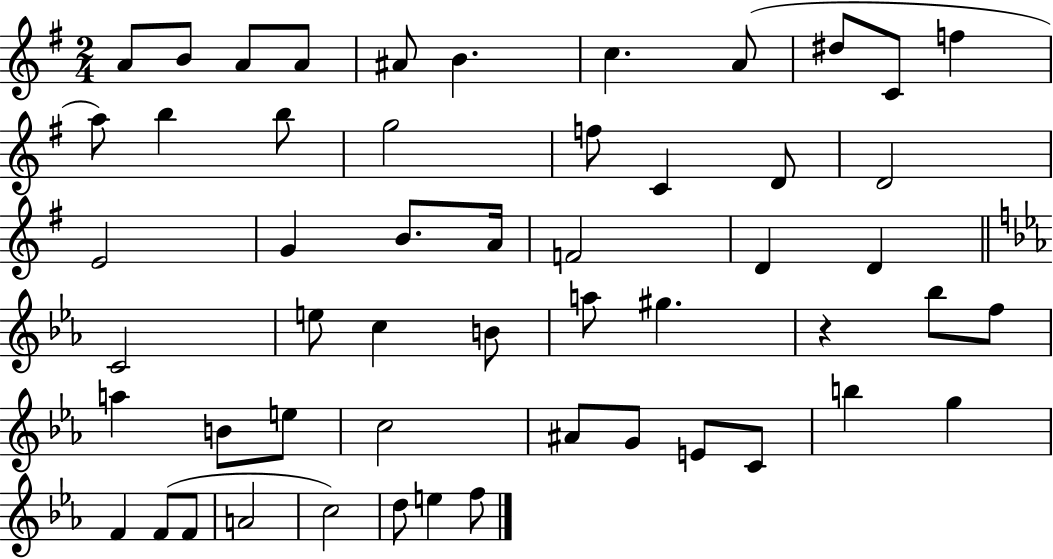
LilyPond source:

{
  \clef treble
  \numericTimeSignature
  \time 2/4
  \key g \major
  a'8 b'8 a'8 a'8 | ais'8 b'4. | c''4. a'8( | dis''8 c'8 f''4 | \break a''8) b''4 b''8 | g''2 | f''8 c'4 d'8 | d'2 | \break e'2 | g'4 b'8. a'16 | f'2 | d'4 d'4 | \break \bar "||" \break \key c \minor c'2 | e''8 c''4 b'8 | a''8 gis''4. | r4 bes''8 f''8 | \break a''4 b'8 e''8 | c''2 | ais'8 g'8 e'8 c'8 | b''4 g''4 | \break f'4 f'8( f'8 | a'2 | c''2) | d''8 e''4 f''8 | \break \bar "|."
}